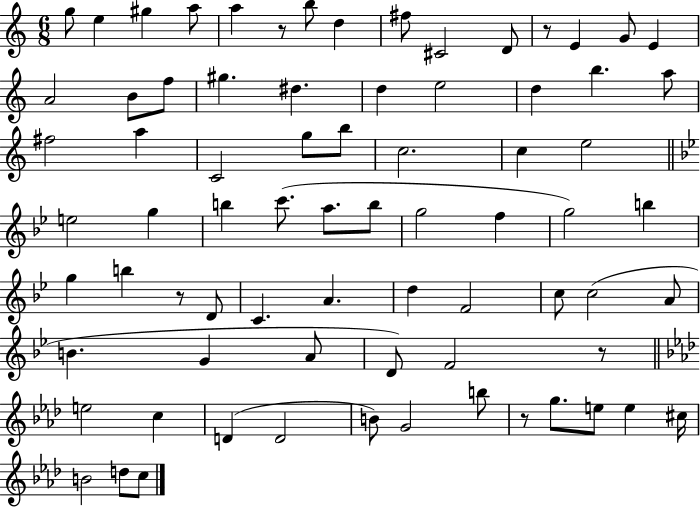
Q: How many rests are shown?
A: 5